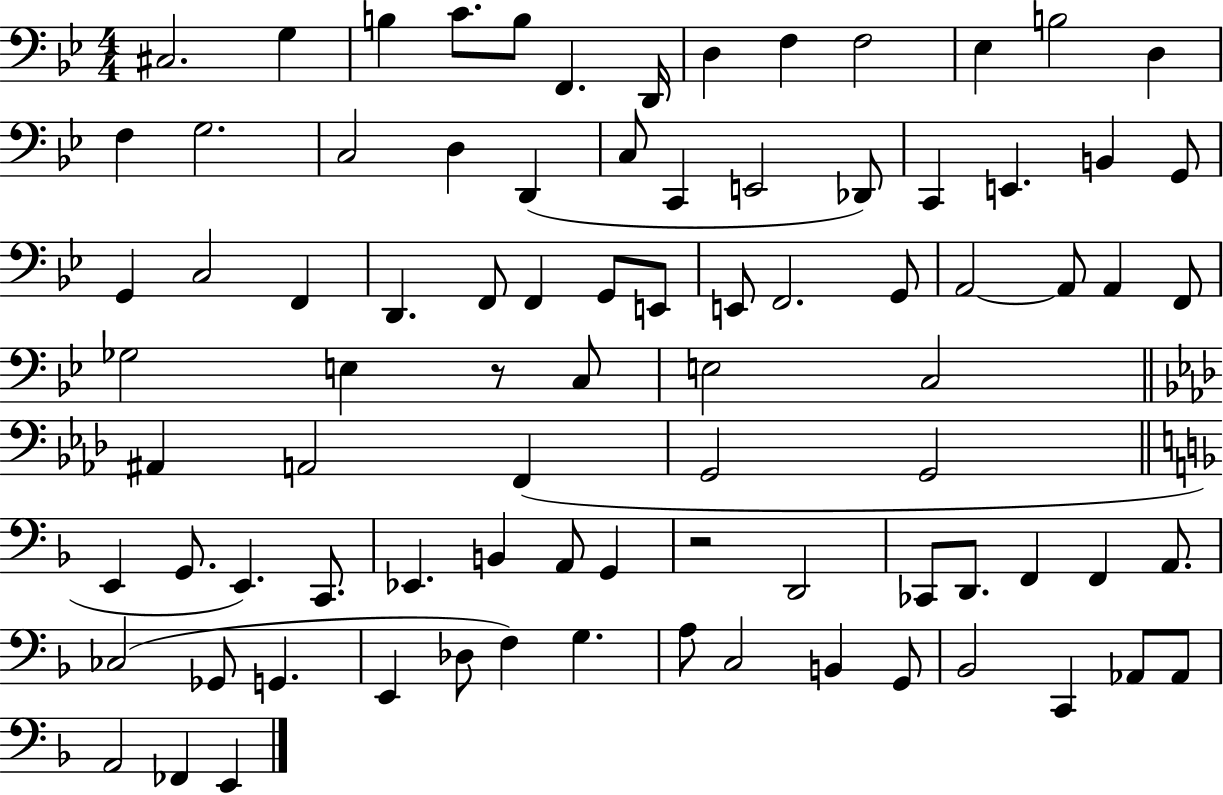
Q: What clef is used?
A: bass